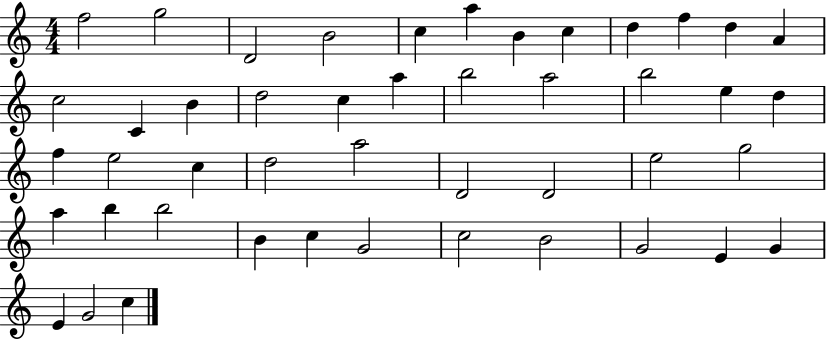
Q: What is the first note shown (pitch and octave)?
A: F5